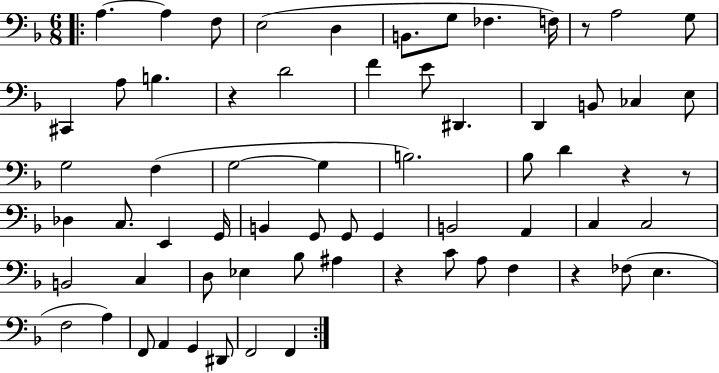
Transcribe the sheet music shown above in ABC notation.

X:1
T:
M:6/8
L:1/8
K:F clef=bass
|: A,3- A,2 F, | (E,4 D,2 | =B,,3/2 G, _F,3 =F,/2) | z A,4 G, |
^C,,2 A, =B,3 | z2 D4 | F2 E ^D,,3 | D,,2 =B,, _C,2 E, |
G,4 (F,2 | G,4- G,2 | =B,6) | B, D2 z2 z |
_D,2 C,3/2 E,,2 G,,/2 | =B,,2 G,, G,, G,,2 | =B,,4 A,,2 | C,2 C,4 |
=B,,4 C,2 | D, _E,2 B, ^A,2 | z2 C A, F,2 | z2 (_F, E,3 |
F,4 A,2) | F,, A,,2 G,,2 ^D,, | F,,4 F,,2 :|